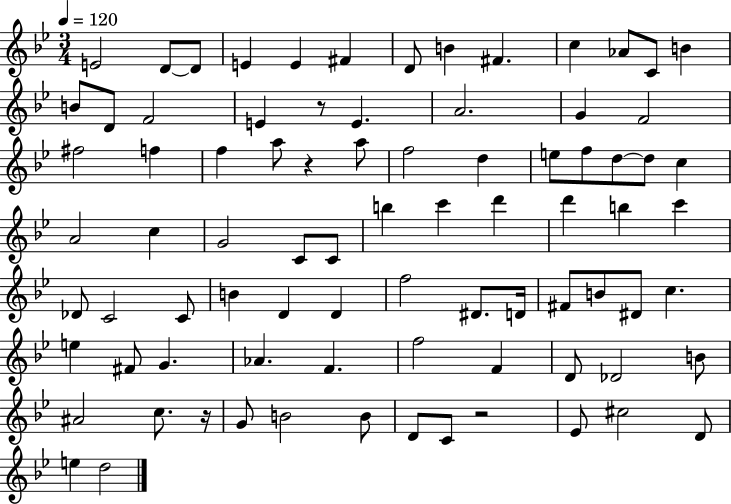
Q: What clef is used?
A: treble